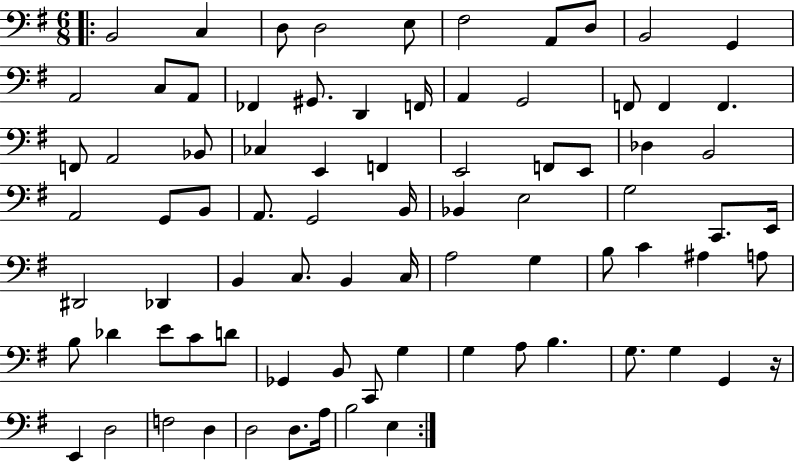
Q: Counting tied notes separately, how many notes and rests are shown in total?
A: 81